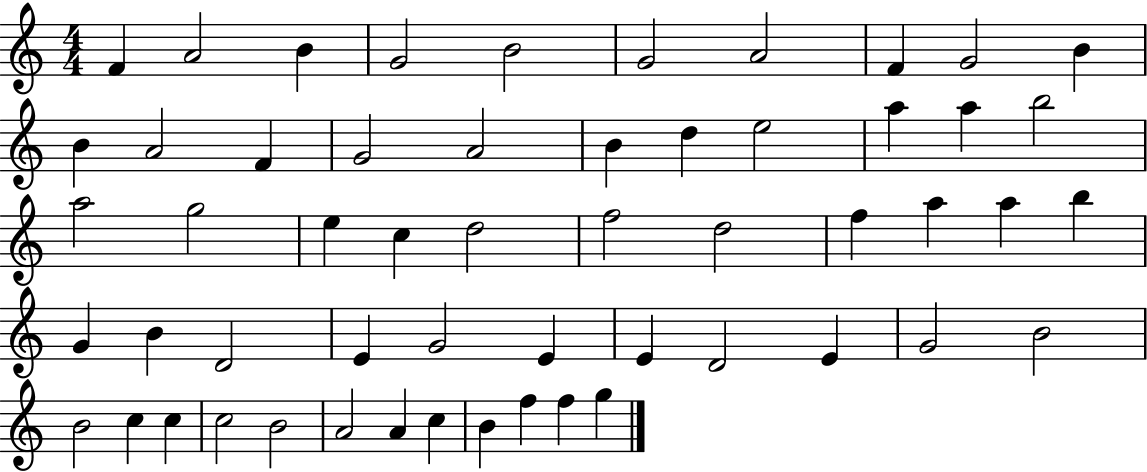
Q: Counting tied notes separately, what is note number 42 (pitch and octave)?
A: G4